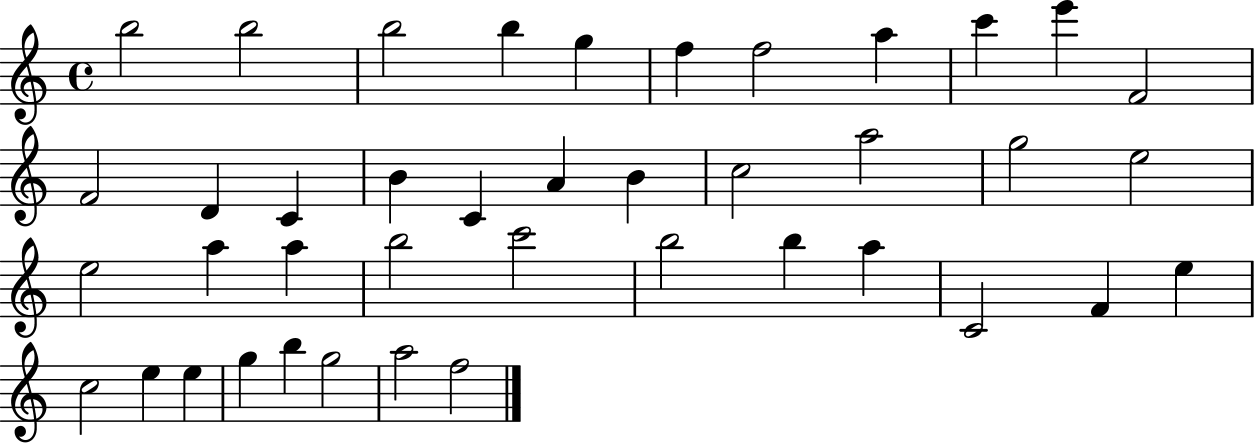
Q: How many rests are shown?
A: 0